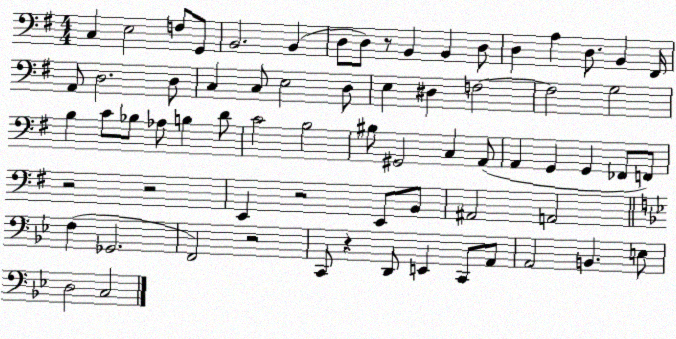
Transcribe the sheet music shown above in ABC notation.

X:1
T:
M:4/4
L:1/8
K:G clef=bass
C,2 E,4 =F, G,, | B,,6 (B,,2 | D, D,) z B,,2 B,,2 D, | D,2 A,2 D,3/2 B,,2 F,,/2 |
A,, D,6 D, | C,2 C, E,4 D, | E,2 ^D,2 =F,4- | =F,4 G,4 |
B,2 C _B, _A, =B,2 D | C4 B,4 | ^B, ^G,,4 C,2 (A,, | A,,2 G,,2 G,,2 _F,, =F,,) |
z4 z4 | E,,2 z4 E,, B,, | ^A,,4 =A,,4 ||
K:Bb clef=bass
(F,2 _G,,6 | F,,4) z4 | C,, z2 D,, =E,,2 C,, A,, | A,,4 =B,,3 =E, |
D,4 C,4 |]